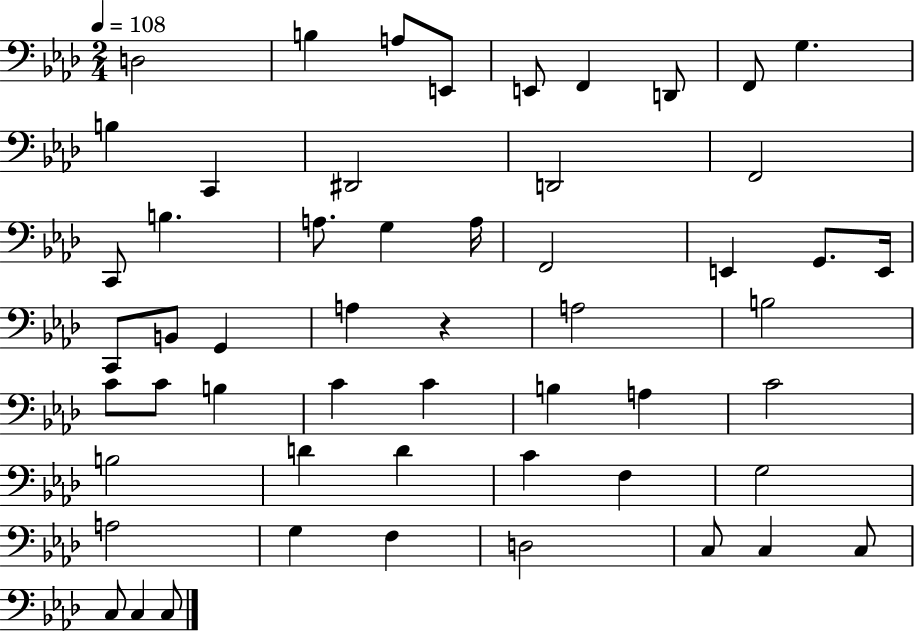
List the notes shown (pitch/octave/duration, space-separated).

D3/h B3/q A3/e E2/e E2/e F2/q D2/e F2/e G3/q. B3/q C2/q D#2/h D2/h F2/h C2/e B3/q. A3/e. G3/q A3/s F2/h E2/q G2/e. E2/s C2/e B2/e G2/q A3/q R/q A3/h B3/h C4/e C4/e B3/q C4/q C4/q B3/q A3/q C4/h B3/h D4/q D4/q C4/q F3/q G3/h A3/h G3/q F3/q D3/h C3/e C3/q C3/e C3/e C3/q C3/e